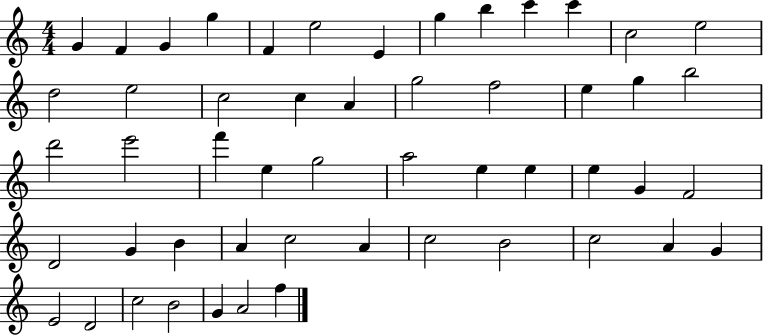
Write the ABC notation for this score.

X:1
T:
M:4/4
L:1/8
K:C
G2 F2 G2 g2 | F2 e4 E2 | g2 b2 c'2 c'2 | c4 e4 |
d4 e4 | c4 c2 A2 | g4 f4 | e2 g2 b4 |
d'4 e'4 | f'2 e2 g4 | a4 e2 e2 | e2 G2 F4 |
D4 G2 B2 | A2 c4 A2 | c4 B4 | c4 A2 G2 |
E4 D4 | c4 B4 | G2 A4 f2 |]